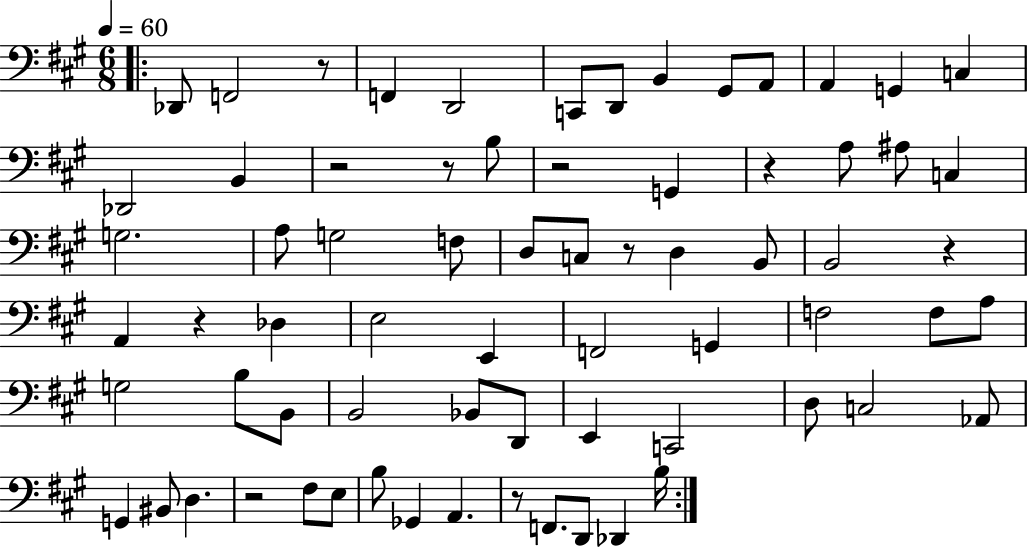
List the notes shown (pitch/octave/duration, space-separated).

Db2/e F2/h R/e F2/q D2/h C2/e D2/e B2/q G#2/e A2/e A2/q G2/q C3/q Db2/h B2/q R/h R/e B3/e R/h G2/q R/q A3/e A#3/e C3/q G3/h. A3/e G3/h F3/e D3/e C3/e R/e D3/q B2/e B2/h R/q A2/q R/q Db3/q E3/h E2/q F2/h G2/q F3/h F3/e A3/e G3/h B3/e B2/e B2/h Bb2/e D2/e E2/q C2/h D3/e C3/h Ab2/e G2/q B#2/e D3/q. R/h F#3/e E3/e B3/e Gb2/q A2/q. R/e F2/e. D2/e Db2/q B3/s